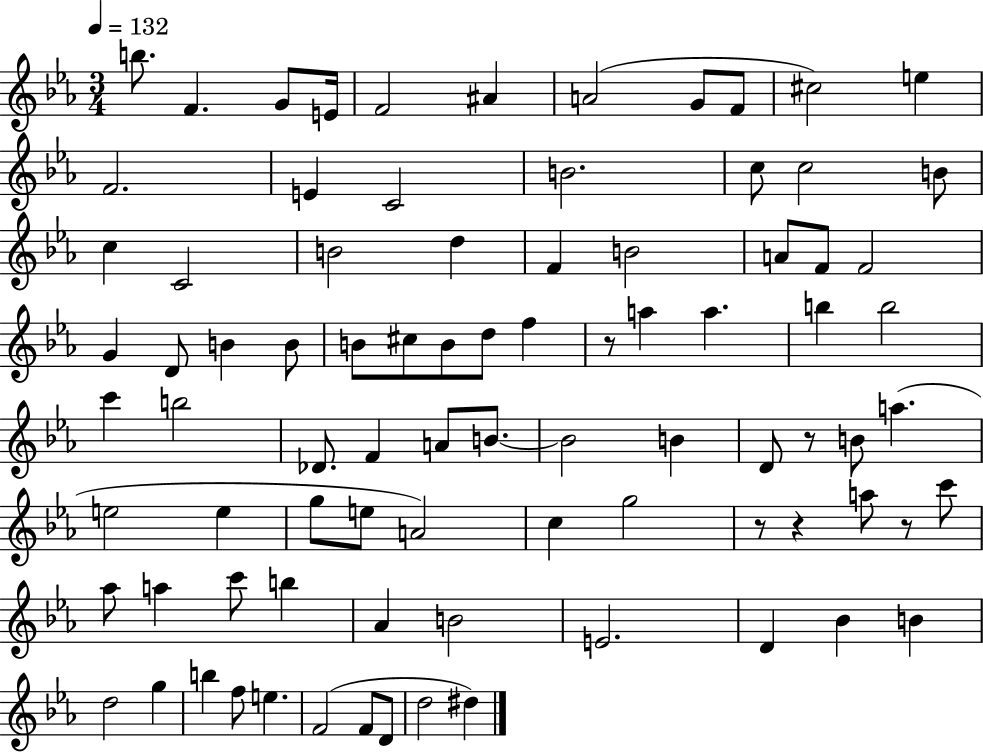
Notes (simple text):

B5/e. F4/q. G4/e E4/s F4/h A#4/q A4/h G4/e F4/e C#5/h E5/q F4/h. E4/q C4/h B4/h. C5/e C5/h B4/e C5/q C4/h B4/h D5/q F4/q B4/h A4/e F4/e F4/h G4/q D4/e B4/q B4/e B4/e C#5/e B4/e D5/e F5/q R/e A5/q A5/q. B5/q B5/h C6/q B5/h Db4/e. F4/q A4/e B4/e. B4/h B4/q D4/e R/e B4/e A5/q. E5/h E5/q G5/e E5/e A4/h C5/q G5/h R/e R/q A5/e R/e C6/e Ab5/e A5/q C6/e B5/q Ab4/q B4/h E4/h. D4/q Bb4/q B4/q D5/h G5/q B5/q F5/e E5/q. F4/h F4/e D4/e D5/h D#5/q